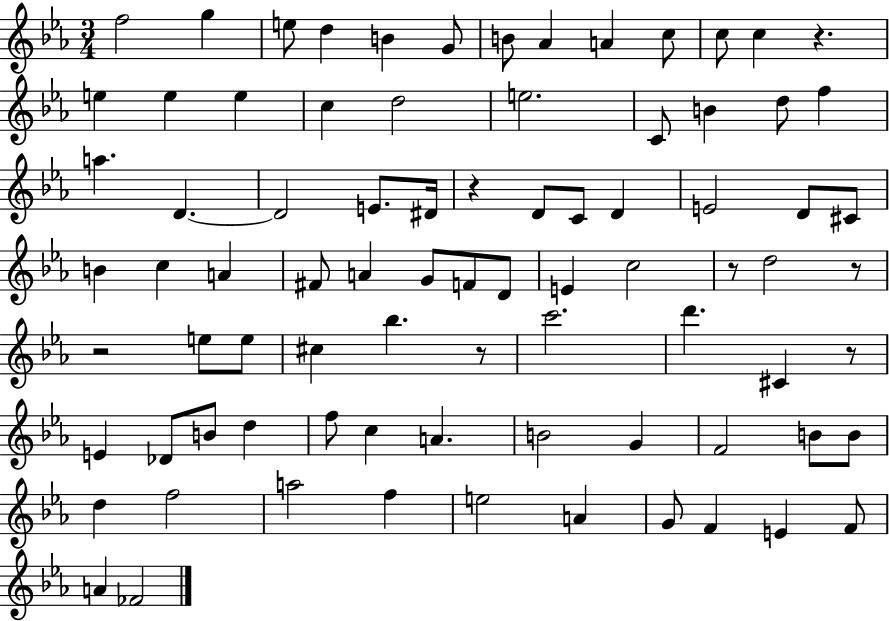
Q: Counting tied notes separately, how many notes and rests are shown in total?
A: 82